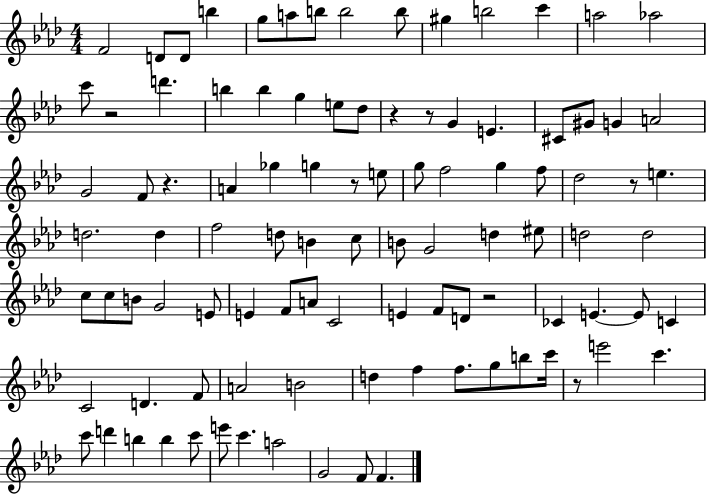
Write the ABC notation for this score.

X:1
T:
M:4/4
L:1/8
K:Ab
F4 =D =D =b2 | g =a =b =b4 =b | ^g2 =b4 c'2 | =a4 _a4 |
c' z4 =d'3 | =b2 =b2 g2 =e d | z2 z G2 =E3 | ^C ^G =G2 =A4 |
G4 F z3 | =A2 _g2 =g2 z =e | g f4 g2 f | d4 z =e3 |
=d6 =d2 | f4 =d =B2 c | =B G4 =d2 ^e | =d4 =d4 |
c c =B G4 =E | =E2 F =A C4 | =E2 F =D z4 | _C2 =E3- =E =C2 |
C4 =D3 F | =A4 =B4 | =d2 f2 f3/2 g =b c'/2 | z =e'4 c'3 |
c' =d'2 =b2 =b2 c' | =e' c'3 =a4 | G4 F F3 |]